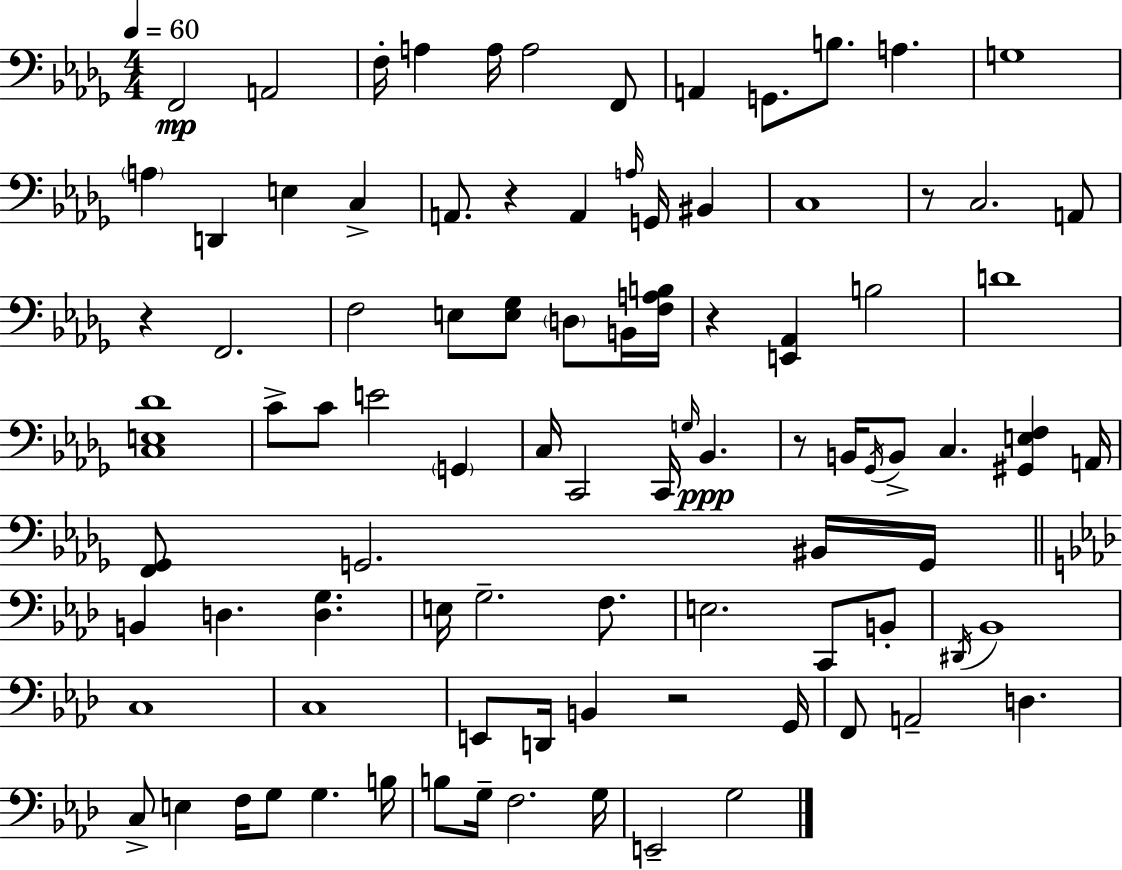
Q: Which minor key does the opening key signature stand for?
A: Bb minor